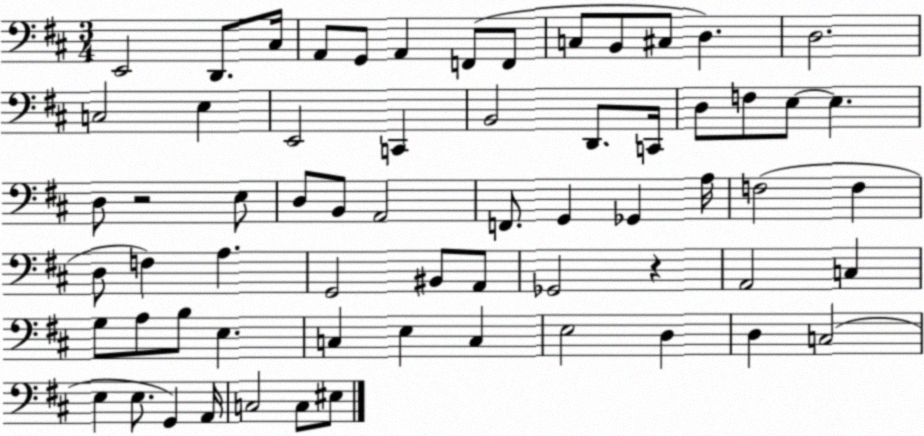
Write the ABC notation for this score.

X:1
T:
M:3/4
L:1/8
K:D clef=bass
E,,4 D,,3/2 C,/2 | A,, G,, A,,2 (=F,, =F,, | =C, B,, ^C, D,3) | D,6 |
=C,4 E,2 | E,,4 =C,,2 | B,,4 D,,3/2 =C,,/2 | D, =F, E,- E,3 |
D, z4 E, | D, B,, A,,4 | =F,,3/2 G,,2 _G,,2 A,/2 | (=F,4 =F,2 |
D, =F,2) A,3 | G,,4 ^B,, A,, | _G,,4 z2 | A,,4 =C,2 |
G, A, B, E,3 | =C,2 E,2 =C,2 | E,4 D,2 | D,2 (=C,4 |
E,2 E,3/2 G,,2) A,,/2 | =C,4 =C, ^E, |]